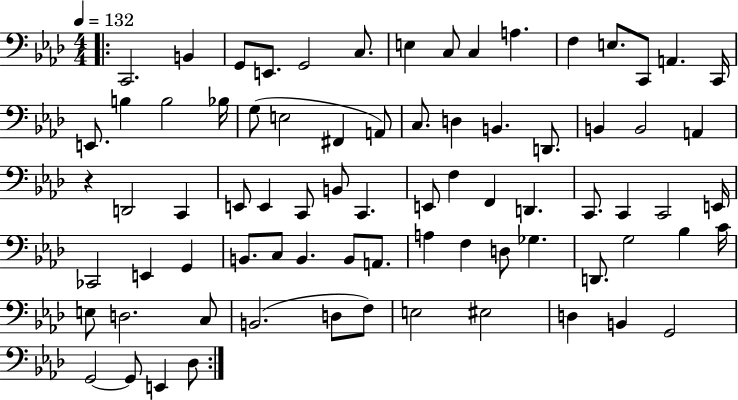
{
  \clef bass
  \numericTimeSignature
  \time 4/4
  \key aes \major
  \tempo 4 = 132
  \repeat volta 2 { \bar ".|:" c,2. b,4 | g,8 e,8. g,2 c8. | e4 c8 c4 a4. | f4 e8. c,8 a,4. c,16 | \break e,8. b4 b2 bes16 | g8( e2 fis,4 a,8) | c8. d4 b,4. d,8. | b,4 b,2 a,4 | \break r4 d,2 c,4 | e,8 e,4 c,8 b,8 c,4. | e,8 f4 f,4 d,4. | c,8. c,4 c,2 e,16 | \break ces,2 e,4 g,4 | b,8. c8 b,4. b,8 a,8. | a4 f4 d8 ges4. | d,8. g2 bes4 c'16 | \break e8 d2. c8 | b,2.( d8 f8) | e2 eis2 | d4 b,4 g,2 | \break g,2~ g,8 e,4 des8 | }
}